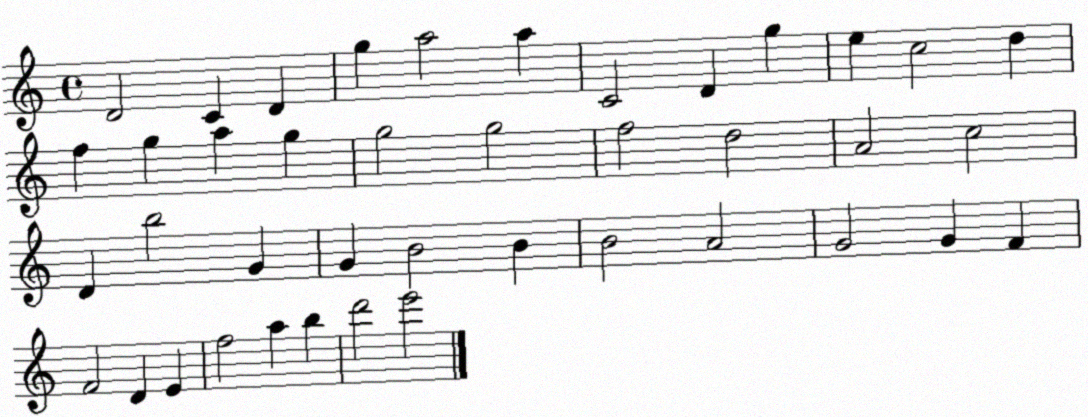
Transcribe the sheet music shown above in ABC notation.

X:1
T:
M:C
L:1/8
K:C
D4 C2 D2 | g2 a4 a2 | C4 D2 g2 | e2 c4 d2 |
f2 g2 a2 g2 | g4 g4 | f4 d4 | A4 c4 |
D2 b4 G2 | G2 B4 B2 | B4 A4 | G4 G2 F2 |
F4 D2 E2 | f4 a2 b2 | d'4 e'4 |]